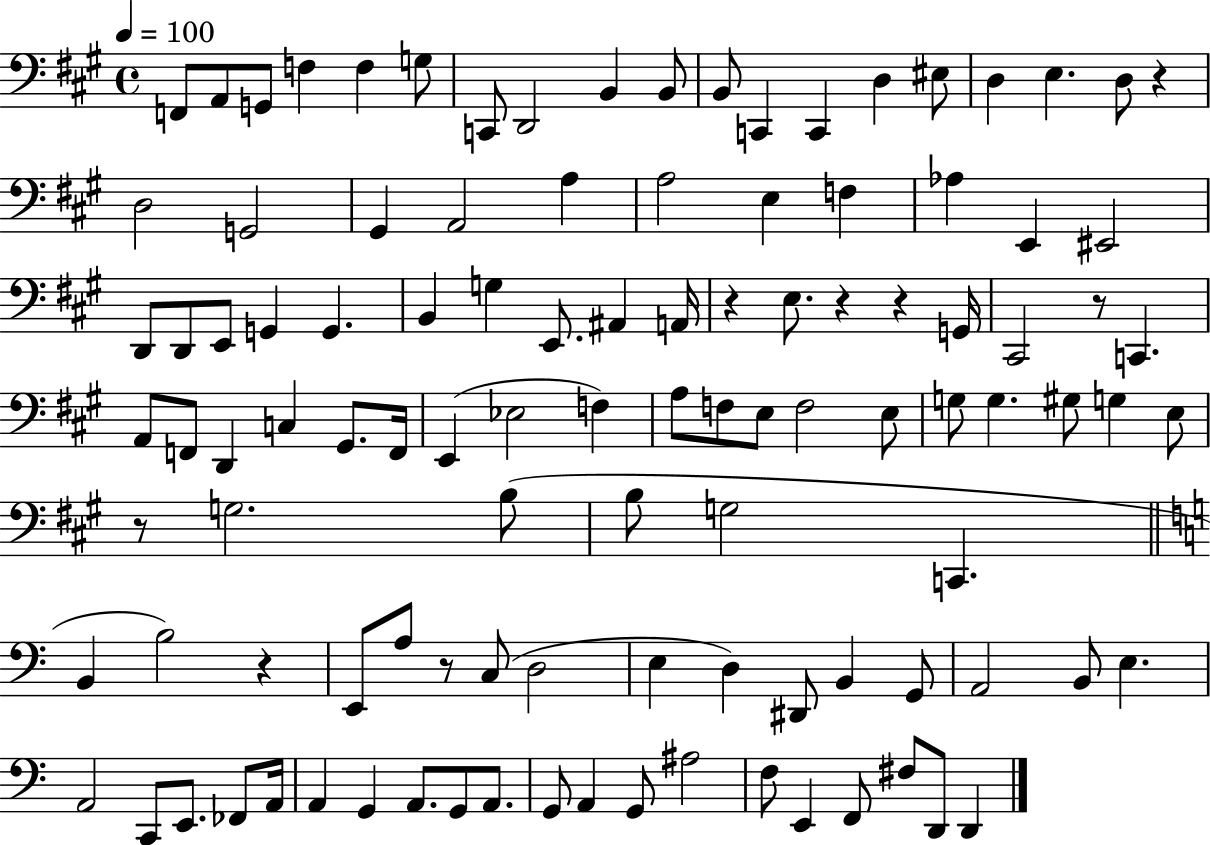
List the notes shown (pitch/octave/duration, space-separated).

F2/e A2/e G2/e F3/q F3/q G3/e C2/e D2/h B2/q B2/e B2/e C2/q C2/q D3/q E#3/e D3/q E3/q. D3/e R/q D3/h G2/h G#2/q A2/h A3/q A3/h E3/q F3/q Ab3/q E2/q E#2/h D2/e D2/e E2/e G2/q G2/q. B2/q G3/q E2/e. A#2/q A2/s R/q E3/e. R/q R/q G2/s C#2/h R/e C2/q. A2/e F2/e D2/q C3/q G#2/e. F2/s E2/q Eb3/h F3/q A3/e F3/e E3/e F3/h E3/e G3/e G3/q. G#3/e G3/q E3/e R/e G3/h. B3/e B3/e G3/h C2/q. B2/q B3/h R/q E2/e A3/e R/e C3/e D3/h E3/q D3/q D#2/e B2/q G2/e A2/h B2/e E3/q. A2/h C2/e E2/e. Fb2/e A2/s A2/q G2/q A2/e. G2/e A2/e. G2/e A2/q G2/e A#3/h F3/e E2/q F2/e F#3/e D2/e D2/q